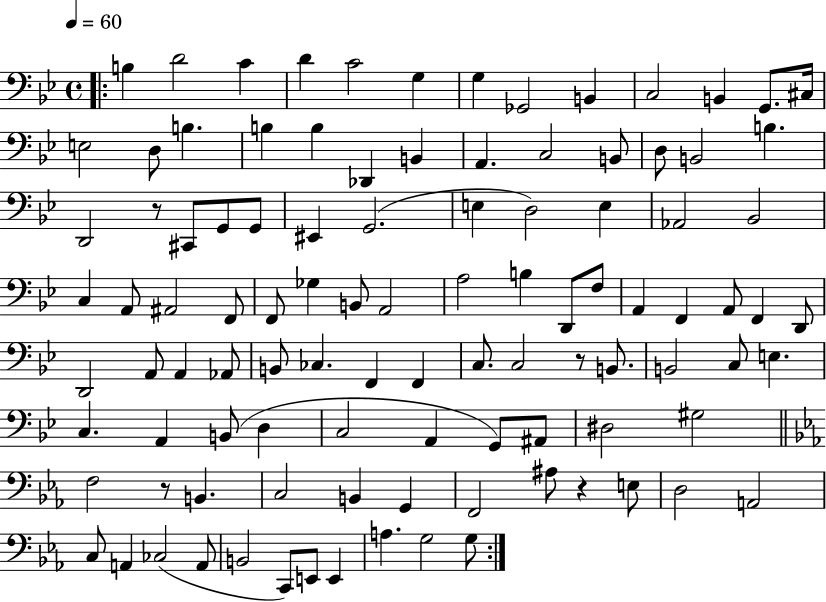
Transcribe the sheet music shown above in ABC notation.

X:1
T:
M:C
L:1/8
Q:1/4=60
K:Bb clef=bass
|: =B,2 D4 C2 | D2 C4 G,2 | G,2 _G,,4 =B,,2 | C,4 =B,,2 G,,3/2 ^C,/2 |
=E,4 D, =B,3 | =B,2 =B,2 _D,,2 =B,,2 | A,,3 C,4 =B,, | D, =B,,4 =B,3 |
D,,4 z ^C,, G,, G,, | ^E,,2 (G,,6 | =E,2 D,4) =E,2 | _A,,4 B,,4 |
C,2 A,, ^A,,4 F,, | F,, _G,2 =B,, A,,4 | A,4 =B,2 D,, F, | A,,2 F,,2 A,, F,,2 D,, |
D,,4 A,, A,,2 _A,, | =B,, _C,3 F,,2 F,,2 | C,3/2 C,4 z =B,,3/2 | =B,,4 C, =E,3 |
C,3 A,,2 (=B,, D,2 | C,4 A,,2 G,,) ^A,, | ^D,4 ^G,4 ||
K:Cm clef=bass
F,4 z =B,,3 | C,4 =B,,2 G,,2 | F,,4 ^A, z2 =E, | D,4 =A,,4 |
C, =A,,2 (_C,4 =A,, | =B,,4 C,,) =E,, =E,,2 | =A,3 G,4 G, :|